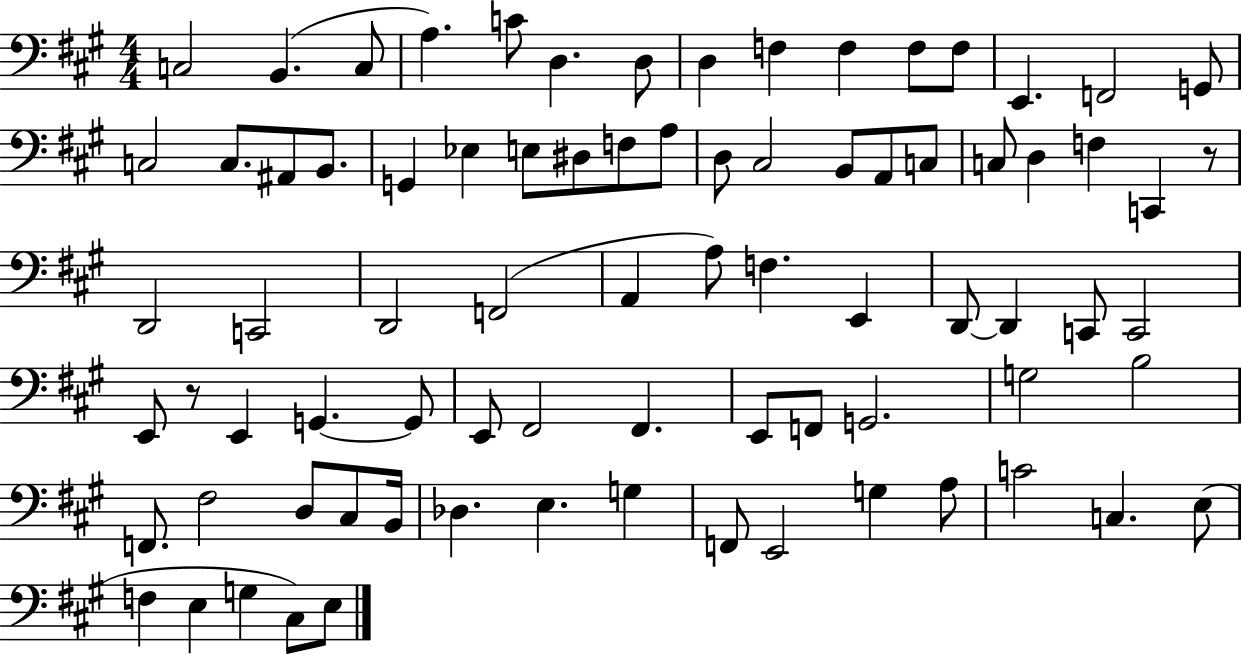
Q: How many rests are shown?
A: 2